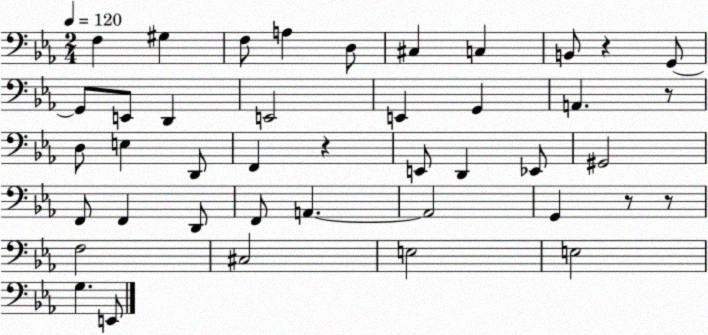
X:1
T:
M:2/4
L:1/8
Q:1/4=120
K:Eb clef=bass
F,2 ^G,2 | F, =A,2 D, | ^C,2 =C,2 | =B,, z2 G,,- |
G,, =E,, D,,2 | =E,,4 | =E,,2 G,,2 | =A,,3 z |
D, =E,2 D,, | F,,2 z2 | =E,, D,,2 _E,, | ^G,,4 |
F,, F,,2 D,, | F,, =A,,3- | =A,,4 | G,,2 z z |
F,4 | ^C,4 | =E,4 | =E,4 |
G,3 =E,, |]